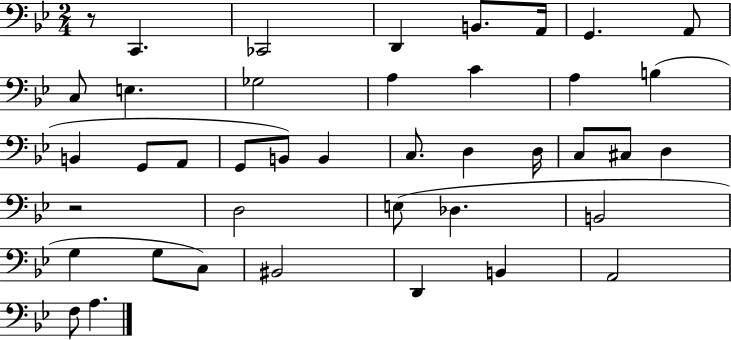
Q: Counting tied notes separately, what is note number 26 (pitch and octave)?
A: D3